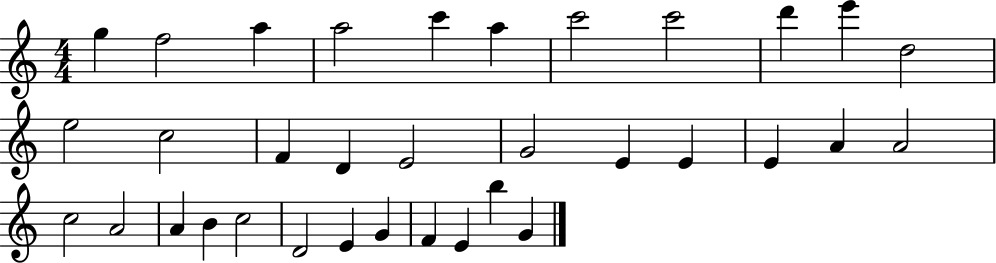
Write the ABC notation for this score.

X:1
T:
M:4/4
L:1/8
K:C
g2 f4 a2 | a4 c'2 a2 | c'4 c'4 | d'2 e'2 d4 |
e4 c4 | F2 D2 E4 | G4 E2 E2 | E2 A2 A4 |
c4 A4 | A2 B2 c4 | D4 E2 G2 | F2 E2 b2 G2 |]